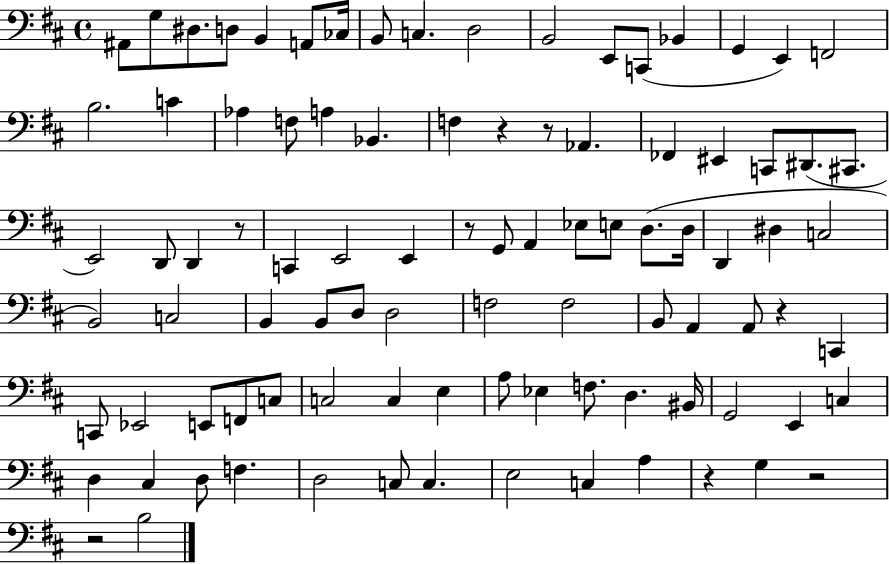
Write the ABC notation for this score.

X:1
T:
M:C
L:1/8
K:D clef=bass
^A,, G, ^D,3/2 =D, B,,2 =A,, _C,/2 | B,, =C,3 D,4 | B,,4 E,, (=C,, _B,,2 | G,,2 E,,2) =F,,4 |
B,6 =C2 | _A,2 =F, =A,2 _B,,3 | =F,2 z2 z _A,,3 | _F,,2 ^E,,2 =C,, (^D,,3/2 ^C,,3/2 |
E,,4) D,, D,,2 z | =C,,2 E,,4 E,,2 | z G,, A,,2 _E, =E, (D,3/2 D,/2 | D,,2 ^D,2 =C,4 |
B,,4) =C,4 | B,,2 B,, D, D,4 | =F,4 =F,4 | B,, A,,2 A,, z2 =C,,2 |
=C,, _E,,4 =E,, =F,, =C, | =C,4 =C,2 E,2 | A, _E,2 =F,3/2 D,3 ^B,,/2 | G,,4 E,,2 =C,2 |
D,2 C,2 D, =F,3 | D,4 =C, =C,3 | E,4 =C,2 A,2 | z2 G,2 z4 |
z4 B,4 |]